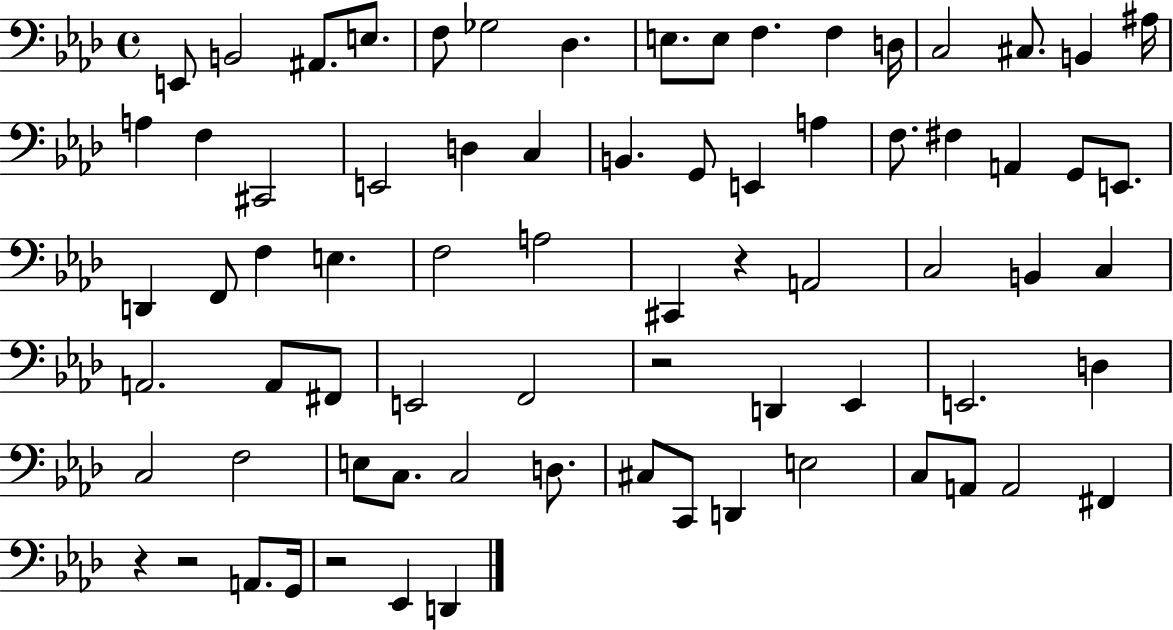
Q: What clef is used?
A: bass